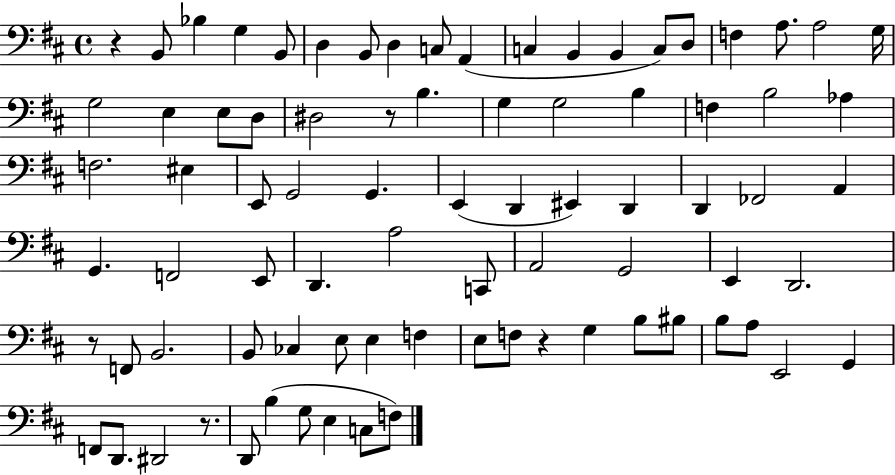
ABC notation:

X:1
T:
M:C
L:1/8
K:D clef=bass
z2 B,, _B,2 G,2 =B,, | D,2 B,, D,2 =C, (A,,2 | =C,2 B,,2 B,,2 =C,) D, | =F,2 A,3/2 A,4 G,/2 |
G,4 E,2 E, D, | ^D,4 z B,3 | G,2 G,4 B,2 | =F,2 B,4 _A,2 |
=F,6 ^E,2 | E,, G,,4 G,,3 | (E,,2 D,,2 ^E,,2) D,,2 | D,,2 _F,,4 A,,2 |
G,,3 =F,,4 E,, | D,,3 A,4 =C,, | A,,4 G,,4 | E,,2 D,,6 |
z =F,, B,,6 | B,, _C,2 E, E,2 =F,2 | E, =F, z2 G,2 B, ^B, | B, A, E,,4 G,,2 |
=F,, D,,3/2 ^D,,4 z3/2 | D,, (B,2 G, E,2 =C, =F,) |]